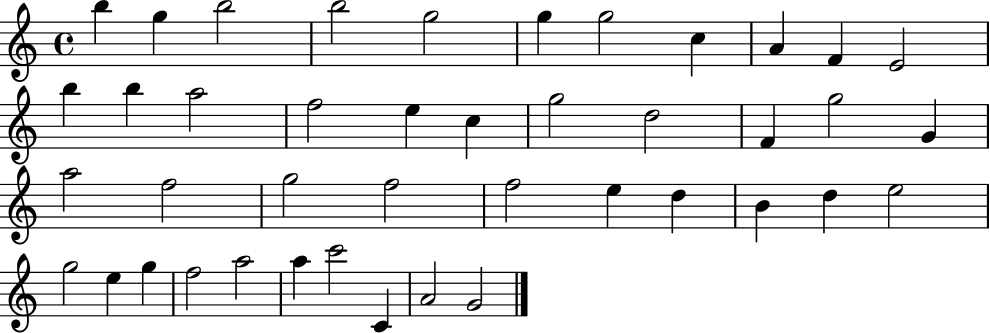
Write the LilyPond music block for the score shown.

{
  \clef treble
  \time 4/4
  \defaultTimeSignature
  \key c \major
  b''4 g''4 b''2 | b''2 g''2 | g''4 g''2 c''4 | a'4 f'4 e'2 | \break b''4 b''4 a''2 | f''2 e''4 c''4 | g''2 d''2 | f'4 g''2 g'4 | \break a''2 f''2 | g''2 f''2 | f''2 e''4 d''4 | b'4 d''4 e''2 | \break g''2 e''4 g''4 | f''2 a''2 | a''4 c'''2 c'4 | a'2 g'2 | \break \bar "|."
}